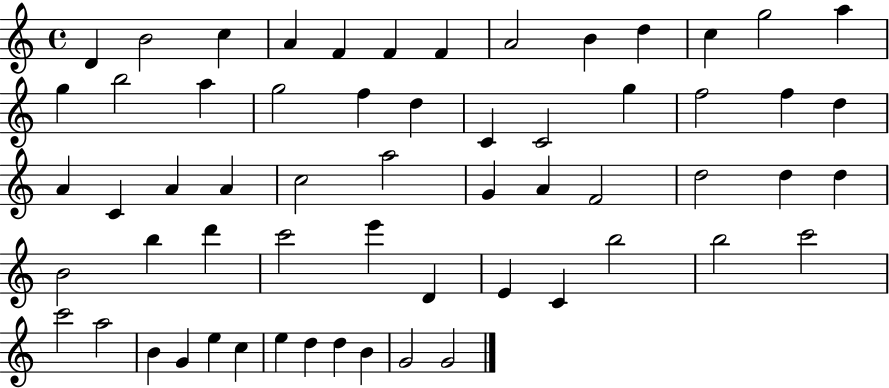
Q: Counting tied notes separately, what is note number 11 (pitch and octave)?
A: C5